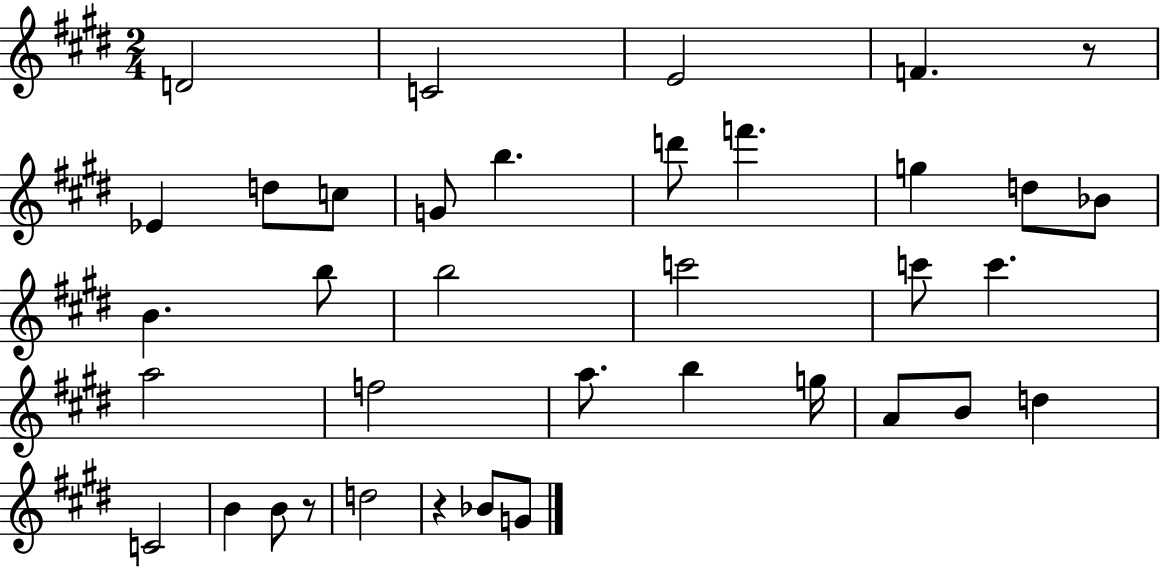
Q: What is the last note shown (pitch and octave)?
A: G4